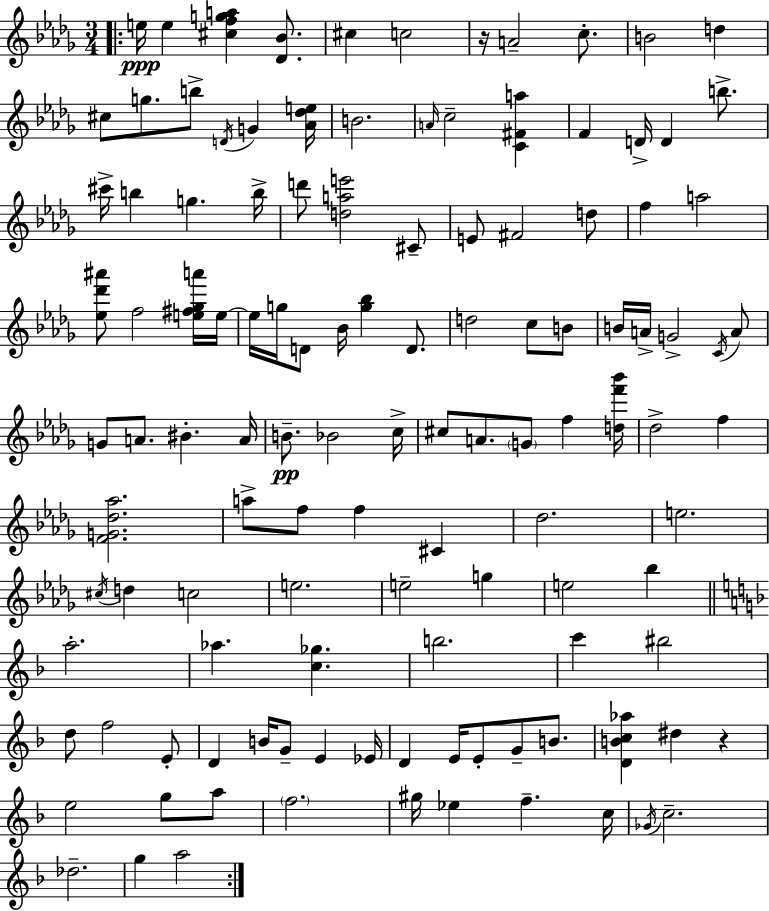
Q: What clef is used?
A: treble